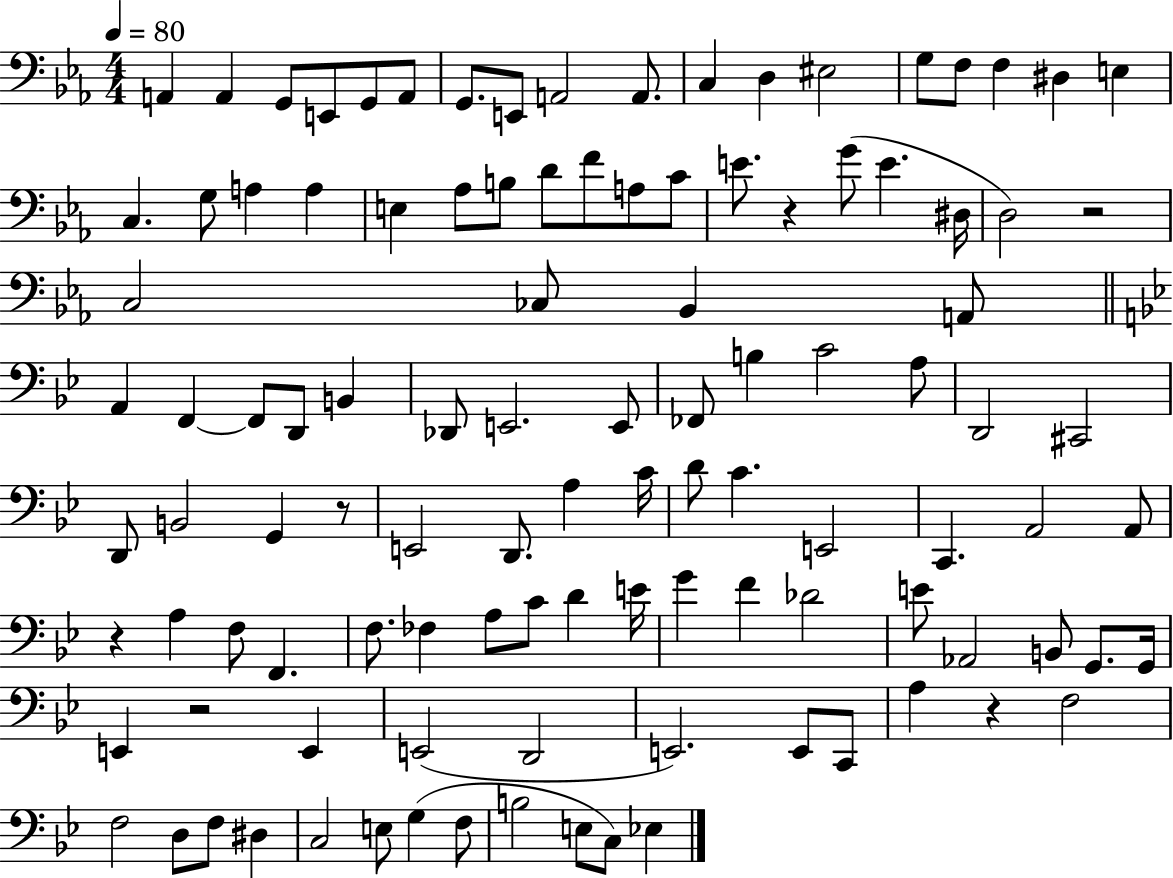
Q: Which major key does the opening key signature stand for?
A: Eb major